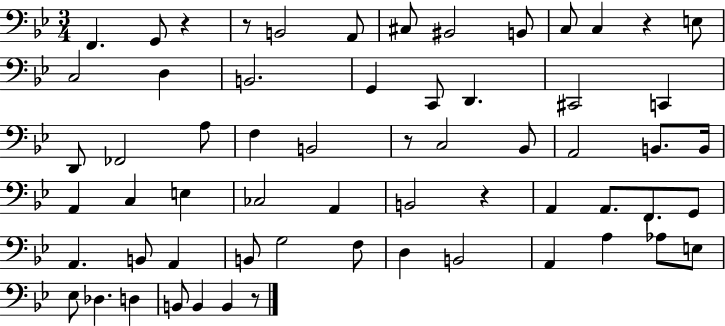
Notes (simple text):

F2/q. G2/e R/q R/e B2/h A2/e C#3/e B#2/h B2/e C3/e C3/q R/q E3/e C3/h D3/q B2/h. G2/q C2/e D2/q. C#2/h C2/q D2/e Fb2/h A3/e F3/q B2/h R/e C3/h Bb2/e A2/h B2/e. B2/s A2/q C3/q E3/q Cb3/h A2/q B2/h R/q A2/q A2/e. F2/e. G2/e A2/q. B2/e A2/q B2/e G3/h F3/e D3/q B2/h A2/q A3/q Ab3/e E3/e Eb3/e Db3/q. D3/q B2/e B2/q B2/q R/e